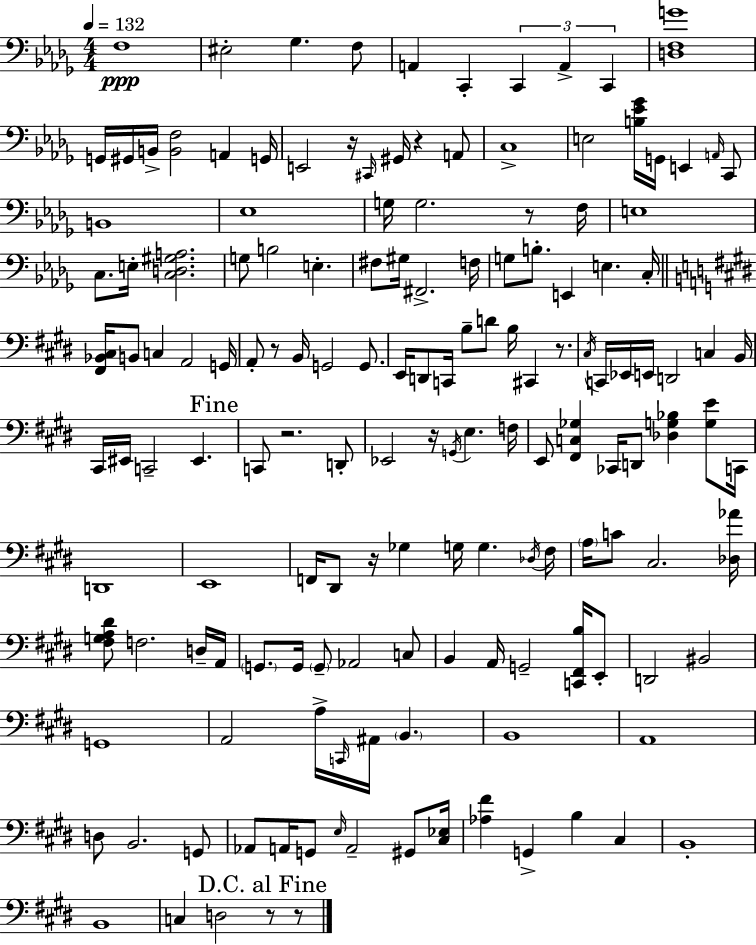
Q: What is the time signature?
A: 4/4